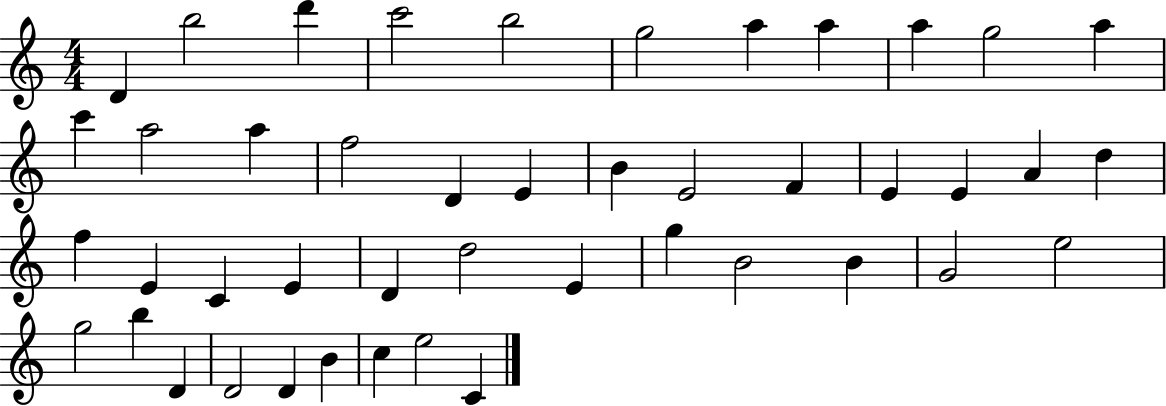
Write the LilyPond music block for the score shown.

{
  \clef treble
  \numericTimeSignature
  \time 4/4
  \key c \major
  d'4 b''2 d'''4 | c'''2 b''2 | g''2 a''4 a''4 | a''4 g''2 a''4 | \break c'''4 a''2 a''4 | f''2 d'4 e'4 | b'4 e'2 f'4 | e'4 e'4 a'4 d''4 | \break f''4 e'4 c'4 e'4 | d'4 d''2 e'4 | g''4 b'2 b'4 | g'2 e''2 | \break g''2 b''4 d'4 | d'2 d'4 b'4 | c''4 e''2 c'4 | \bar "|."
}